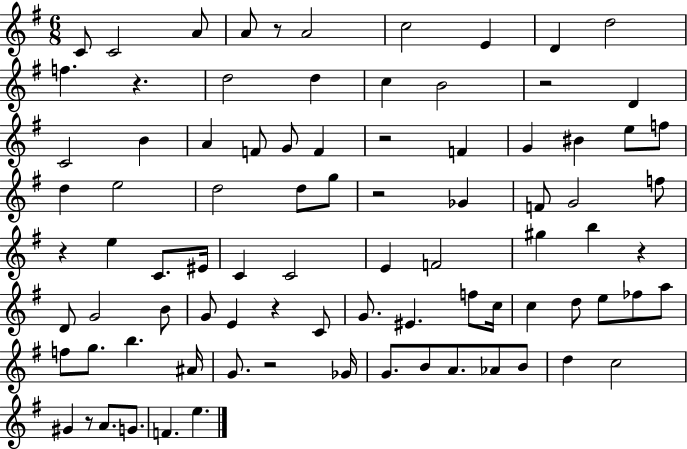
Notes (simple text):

C4/e C4/h A4/e A4/e R/e A4/h C5/h E4/q D4/q D5/h F5/q. R/q. D5/h D5/q C5/q B4/h R/h D4/q C4/h B4/q A4/q F4/e G4/e F4/q R/h F4/q G4/q B#4/q E5/e F5/e D5/q E5/h D5/h D5/e G5/e R/h Gb4/q F4/e G4/h F5/e R/q E5/q C4/e. E#4/s C4/q C4/h E4/q F4/h G#5/q B5/q R/q D4/e G4/h B4/e G4/e E4/q R/q C4/e G4/e. E#4/q. F5/e C5/s C5/q D5/e E5/e Fb5/e A5/e F5/e G5/e. B5/q. A#4/s G4/e. R/h Gb4/s G4/e. B4/e A4/e. Ab4/e B4/e D5/q C5/h G#4/q R/e A4/e. G4/e. F4/q. E5/q.